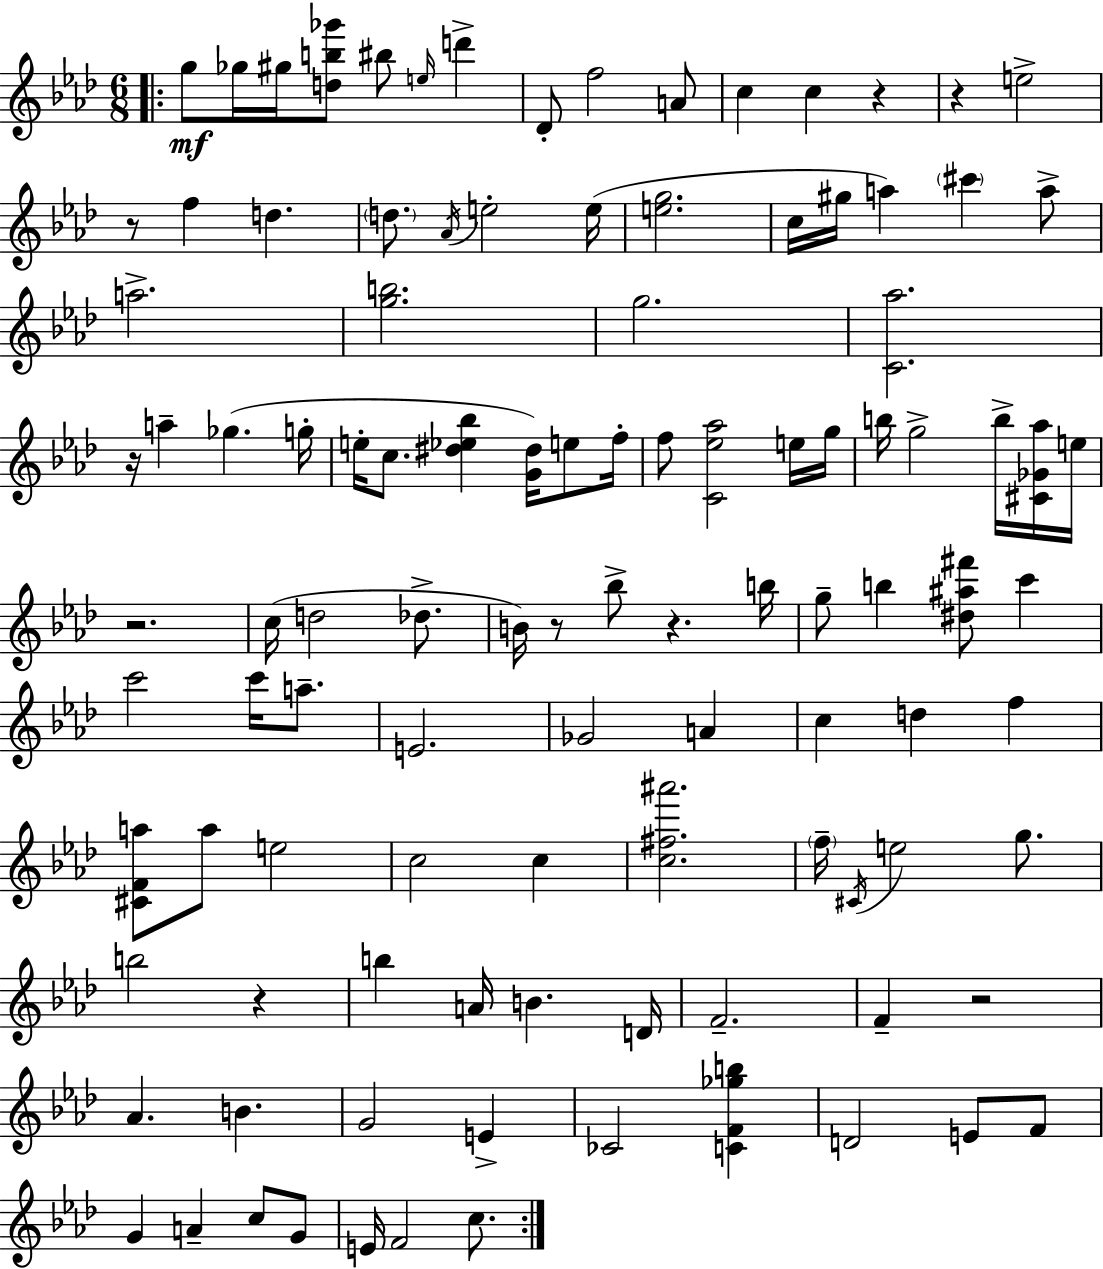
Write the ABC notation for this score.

X:1
T:
M:6/8
L:1/8
K:Fm
|: !mf!g _g/2 ^g/2 [=d=b_g'] ^b {=e/2} !accent!=d'2 | .D f4 =A | c2 c2 z2 | z2 !accent!=e4 |
z f2 =d3 | =d3/2 {/A/2} .=e4 (=e/2 | [=eg]6 | c/2 ^g/2 =a2) ^c'2 !accent!=a |
!accent!=a6 | [g=b]6 | g6 | [Ca]6 |
z/2 !tenuto!=a2 (_g3 .=g/2 | .=e/2 c3/2 [^d_eb]2 [G^d]/2) =e .f/2 | f [Cea]4 =e/2 g/2 | =b/2 !accent!g4 !accent!=b/2 [^C_Ga]/2 =e/2 |
z6 | (c/2 =d4 !accent!_d3/2 | =B/2) z !accent!_b z3 =b/2 | !tenuto!g =b2 [^d^a^f'] c'2 |
c'4 c'/2 !tenuto!=a3/2 | =E6 | _G4 =A2 | c2 =d2 f2 |
[^CF=a] =a =e4 | c4 c2 | [c^f^a']6 | !tenuto!f/2 {/^C/2} =e4 g3/2 |
=b4 z2 | =b2 =A/2 =B3 =D/2 | !tenuto!F6 | !tenuto!F2 z4 |
A3 =B3 | G4 !accent!=E2 | _C4 [=CF_g=b]2 | =D4 =E F |
G2 !tenuto!=A2 c G | =E/2 F4 c3/2 :|